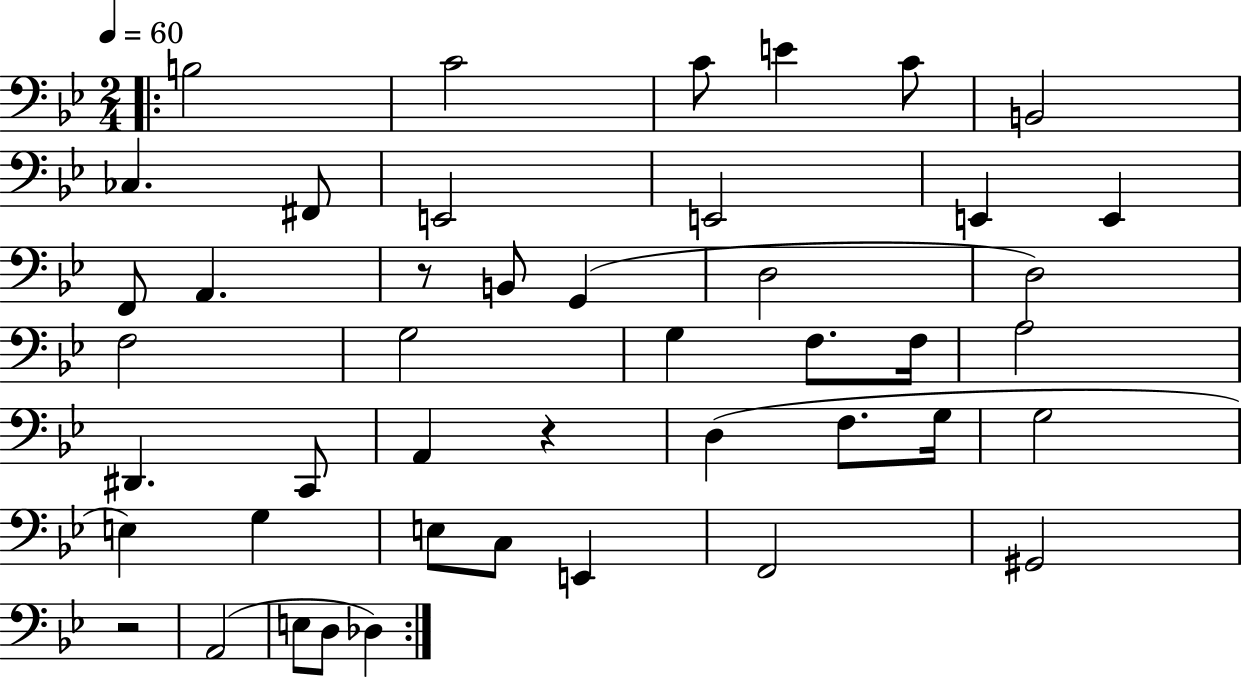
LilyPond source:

{
  \clef bass
  \numericTimeSignature
  \time 2/4
  \key bes \major
  \tempo 4 = 60
  \repeat volta 2 { \bar ".|:" b2 | c'2 | c'8 e'4 c'8 | b,2 | \break ces4. fis,8 | e,2 | e,2 | e,4 e,4 | \break f,8 a,4. | r8 b,8 g,4( | d2 | d2) | \break f2 | g2 | g4 f8. f16 | a2 | \break dis,4. c,8 | a,4 r4 | d4( f8. g16 | g2 | \break e4) g4 | e8 c8 e,4 | f,2 | gis,2 | \break r2 | a,2( | e8 d8 des4) | }
}